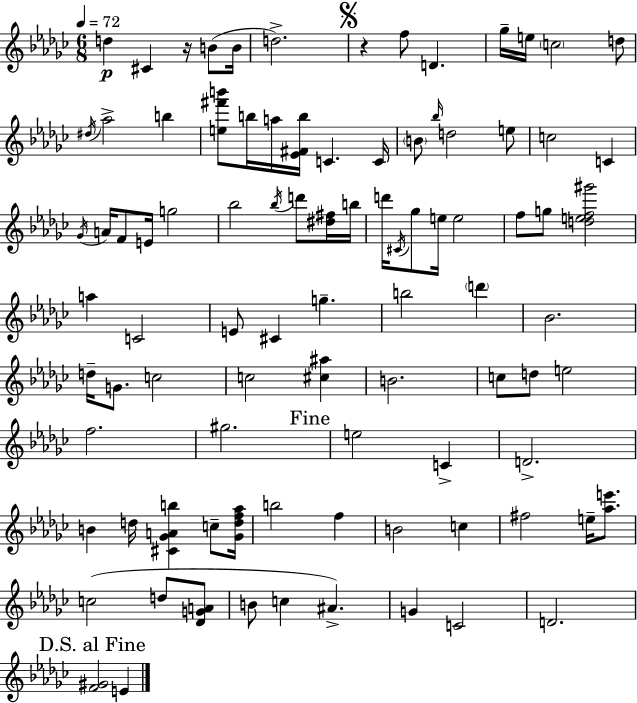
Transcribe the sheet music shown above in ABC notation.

X:1
T:
M:6/8
L:1/8
Q:1/4=72
K:Ebm
!p!=d2 ^C2 z/2 (=B =B/2 | !accent!=d6) !segno!| z2 f =D3 | !tenuto!g/2 =e/2 =c4 =d |
{/^d/2} !accent!a4 =b2 | [=e^f'=b'] =b/2 =a/2 [_E^F=b]/2 =C3 =C/2 | =B {_b/2} =d4 =e | =c4 =C2 |
{/G/2} =A/2 F =E/2 =g4 | b4 {/b/2} =d' [^d^f]/2 =b/2 | =d'/2 {/^C/2} g =e/2 =e4 | f =g [=d=ef^g']4 |
=a2 =C4 | =E ^C2 !tenuto!=g3 | =b4 =d'2 | B6 |
!tenuto!=d/2 =G3/2 =c4 | =c4 [^c^a]2 | =B6 | =c =d =e4 |
f6 | ^g6 "^Fine"| =e4 !accent!=C2 | !accent!=D6 |
=B2 =d/2 [^CG=A=b]2 !tenuto!=c [G=df_a]/2 | =b4 f2 | =B4 =c2 | ^f4 !tenuto!=e/2 [a=e']3/2 |
(=c4 =d [_D=G=A] | =B =c2 !accent!^A3) | =G2 =C4 | =D6 |
[F^G]4 =E2 "^D.S. al Fine"|]